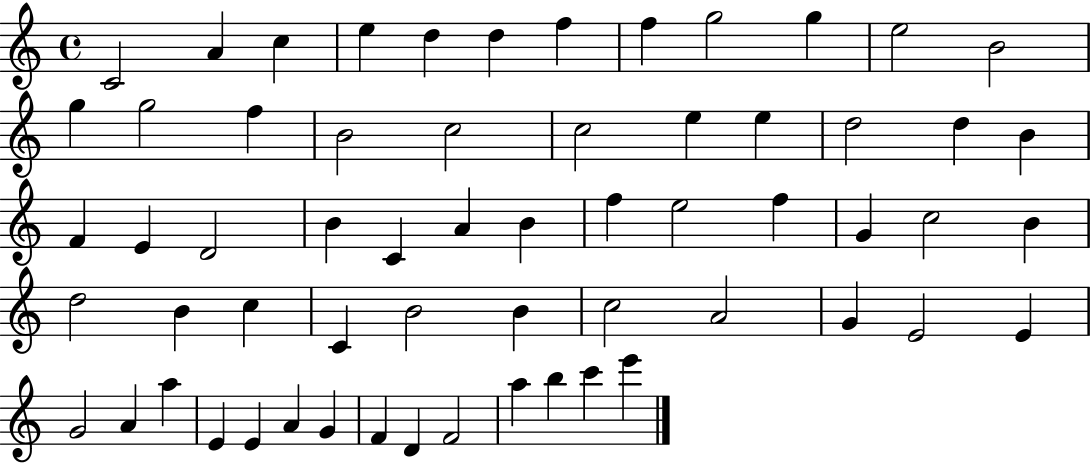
X:1
T:
M:C
L:1/8
K:C
C4 A2 c2 | e2 d2 d2 f2 | f2 g4 g2 | e4 B4 |
g2 g4 f2 | B4 c4 | c4 e2 e2 | d4 d2 B2 |
F2 E2 D4 | B2 C2 A2 B2 | f2 e4 f2 | G2 c4 B2 |
d4 B2 c2 | C2 B4 B2 | c4 A4 | G2 E4 E2 |
G4 A2 a2 | E2 E2 A2 G2 | F2 D2 F4 | a2 b2 c'2 e'2 |]